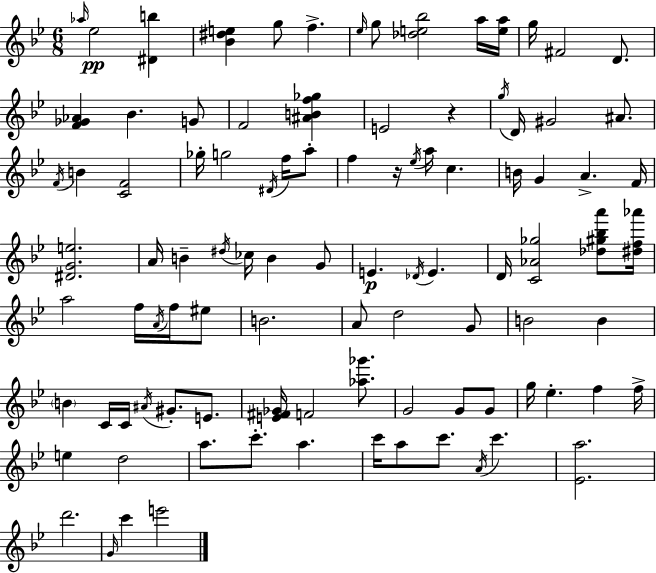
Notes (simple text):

{Ab5/s} Eb5/h [D#4,B5]/q [Bb4,D#5,E5]/q G5/e F5/q. {Eb5/s} G5/e [Db5,E5,Bb5]/h A5/s [E5,A5]/s G5/s F#4/h D4/e. [F4,Gb4,Ab4]/q Bb4/q. G4/e F4/h [A#4,B4,F5,Gb5]/q E4/h R/q {G5/s} D4/s G#4/h A#4/e. {F4/s} B4/q [C4,F4]/h Gb5/s G5/h {D#4/s} F5/s A5/e F5/q R/s {Eb5/s} A5/s C5/q. B4/s G4/q A4/q. F4/s [D#4,G4,E5]/h. A4/s B4/q {D#5/s} Cb5/s B4/q G4/e E4/q. {Db4/s} E4/q. D4/s [C4,Ab4,Gb5]/h [Db5,G#5,Bb5,A6]/e [D#5,F5,Ab6]/s A5/h F5/s {A4/s} F5/s E#5/e B4/h. A4/e D5/h G4/e B4/h B4/q B4/q C4/s C4/s {A#4/s} G#4/e. E4/e. [E4,F#4,Gb4]/s F4/h [Ab5,Gb6]/e. G4/h G4/e G4/e G5/s Eb5/q. F5/q F5/s E5/q D5/h A5/e. C6/e. A5/q. C6/s A5/e C6/e. {A4/s} C6/q. [Eb4,A5]/h. D6/h. {G4/s} C6/q E6/h